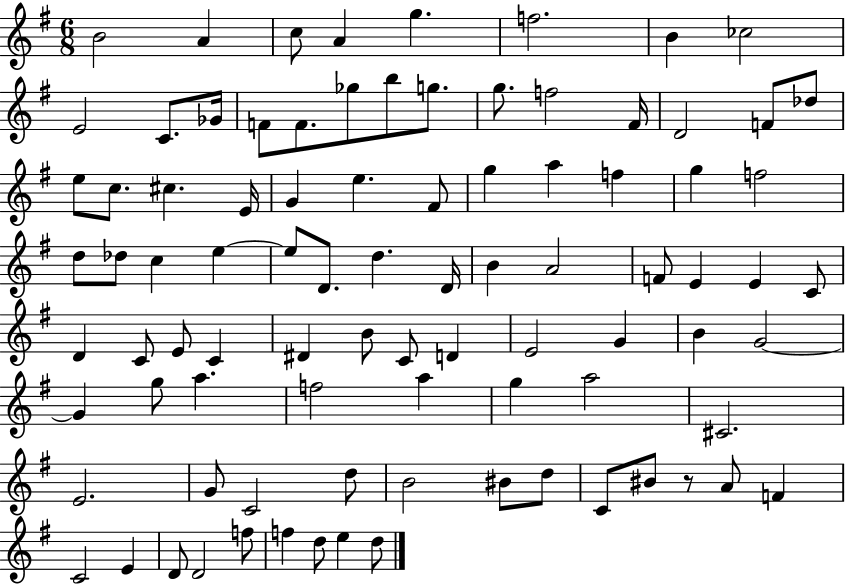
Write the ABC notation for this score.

X:1
T:
M:6/8
L:1/8
K:G
B4 A2 | c A2 g3 | =f6 | B2 _c4 |
E4 C3/2 _G/2 | =F =F3/2 _g b =g3/2 | g3/2 =f4 ^F/2 | D4 =F _d |
e c3/2 ^c3 E/2 | G2 e3 F | g2 a2 =f2 | g2 =f4 |
d _d c2 e2- | e D3/2 d3 D/2 | B2 A4 | =F E2 E2 C |
D2 C E C2 | ^D2 B C =D2 | E4 G2 | B2 G4- |
G2 g a3 | =f4 a2 | g2 a4 | ^C6 |
E6 | G C4 d | B4 ^B d | C ^B z A =F2 |
C4 E2 | D D4 =f | =f2 d e2 d |]